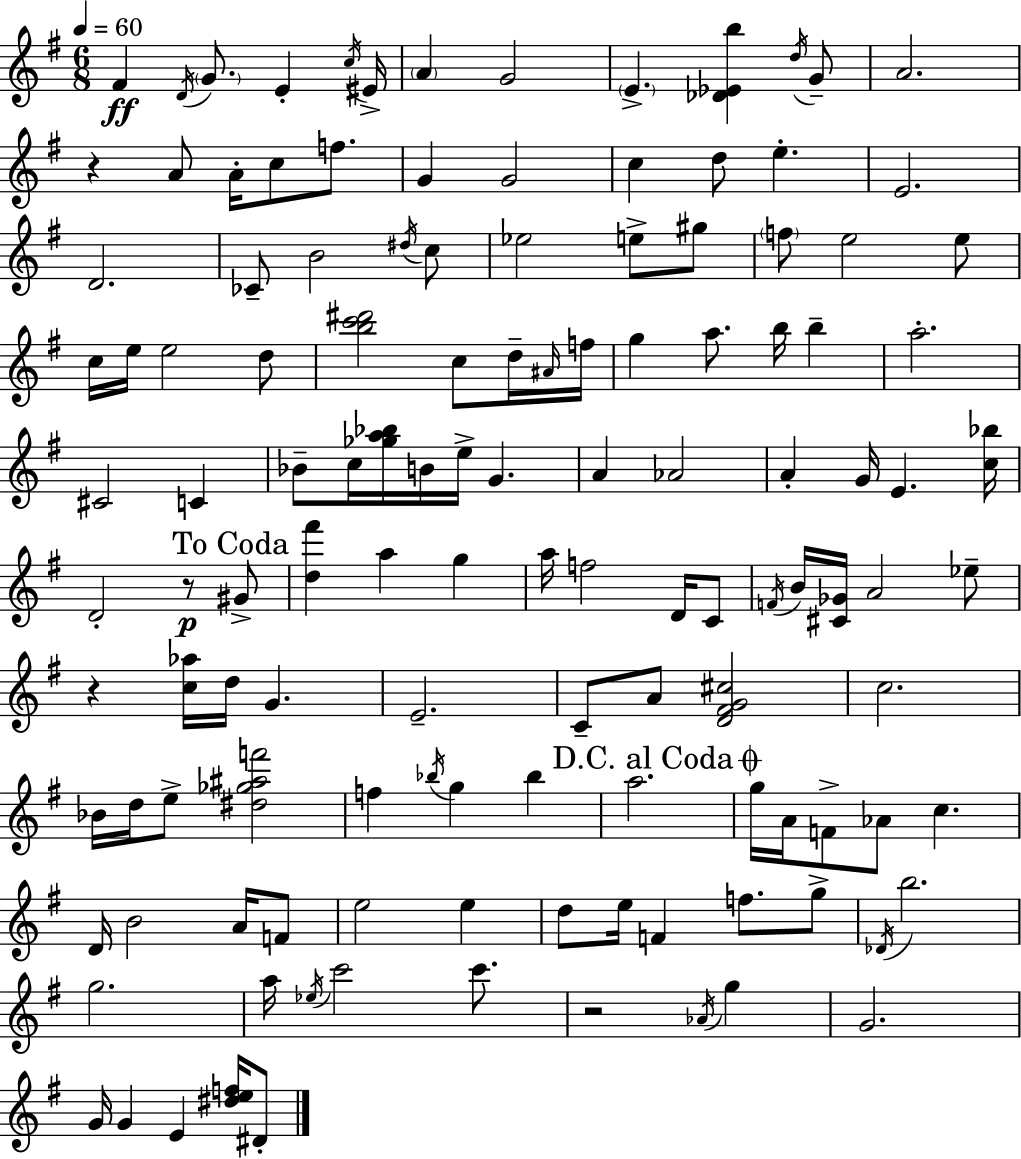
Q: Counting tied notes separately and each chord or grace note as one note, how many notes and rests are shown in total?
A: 128